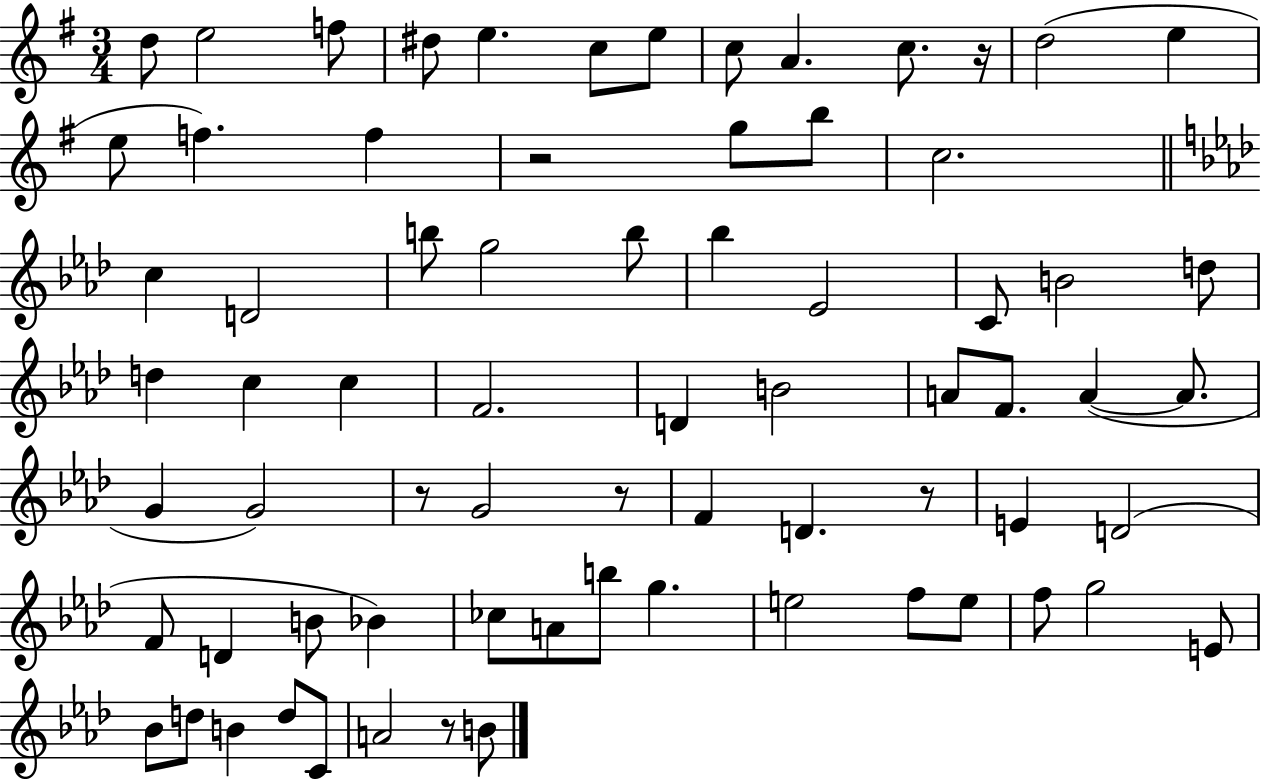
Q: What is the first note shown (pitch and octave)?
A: D5